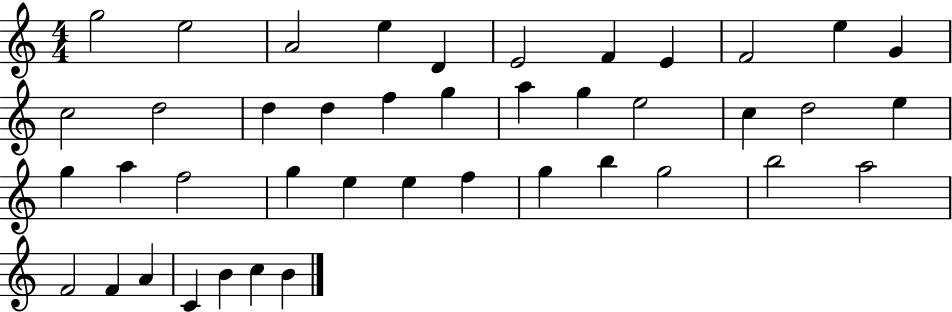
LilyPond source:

{
  \clef treble
  \numericTimeSignature
  \time 4/4
  \key c \major
  g''2 e''2 | a'2 e''4 d'4 | e'2 f'4 e'4 | f'2 e''4 g'4 | \break c''2 d''2 | d''4 d''4 f''4 g''4 | a''4 g''4 e''2 | c''4 d''2 e''4 | \break g''4 a''4 f''2 | g''4 e''4 e''4 f''4 | g''4 b''4 g''2 | b''2 a''2 | \break f'2 f'4 a'4 | c'4 b'4 c''4 b'4 | \bar "|."
}